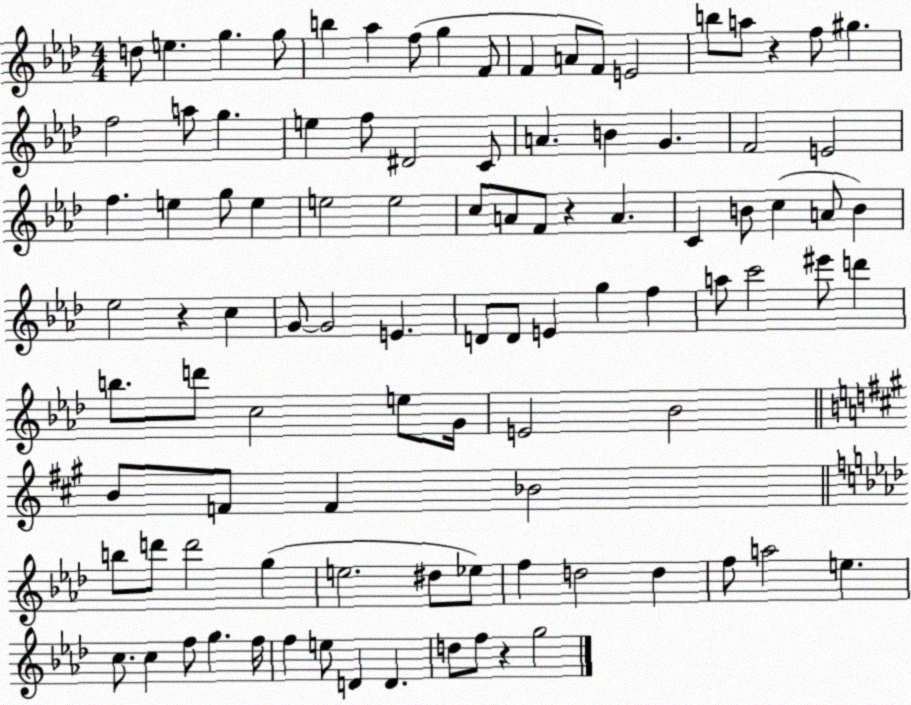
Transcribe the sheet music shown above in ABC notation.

X:1
T:
M:4/4
L:1/8
K:Ab
=d =e3 g3 g | =b2 a2 (f g2 F | F2 =A F) =E4 | =b =a z2 f ^g3 |
f4 =a g3 | =e2 f ^D4 C | =A3 =B2 G3 | F4 =E4 |
f3 =e2 g =e2 | =e4 =e4 | c =A F z2 =A3 | C2 =B (c2 =A =B2) |
e4 z2 c2 | G- G4 =E3 | =D =D =E2 g2 f2 | =a c'4 ^e' =d'2 |
=b3/2 =d' c4 =e G/2 | =E4 B4 ||
K:A
B =F =F2 _B4 ||
K:Ab
=b =d' =d'4 (g2 | =e6 ^d _e) | f2 =d4 =d2 | f =a4 =e3 |
c3/2 c2 f g3 f/2 | f2 =e =D2 =D3 | =d f z2 g4 |]